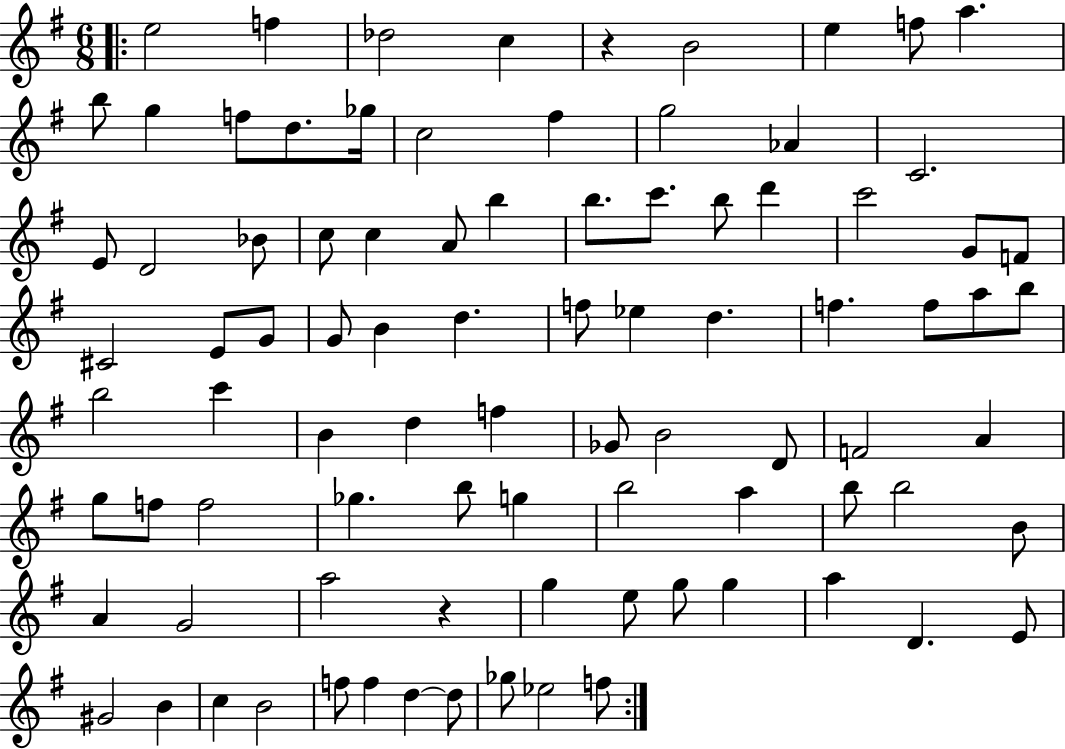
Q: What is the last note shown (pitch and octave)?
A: F5